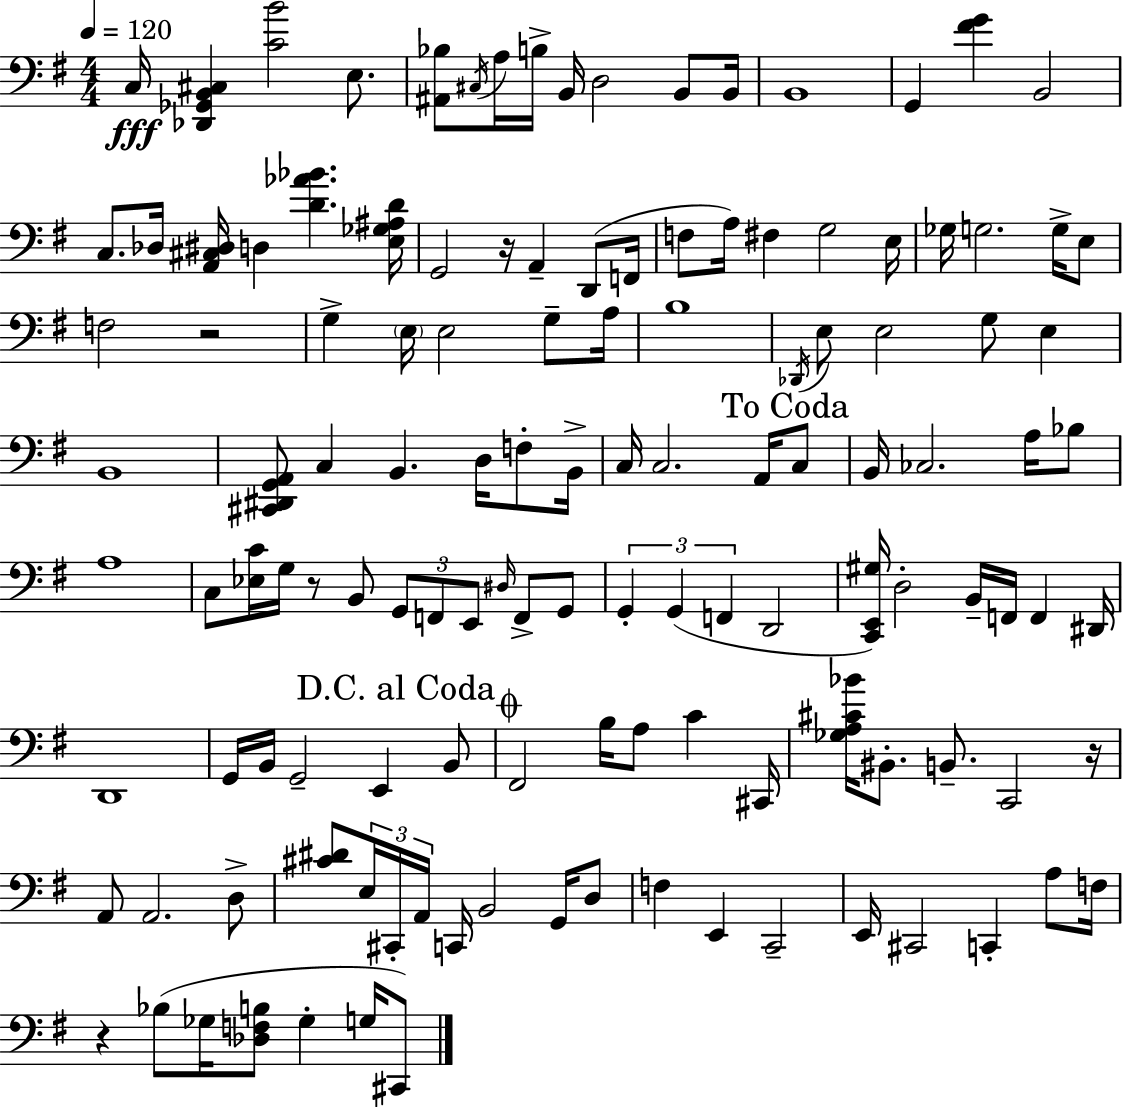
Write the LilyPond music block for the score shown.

{
  \clef bass
  \numericTimeSignature
  \time 4/4
  \key e \minor
  \tempo 4 = 120
  c16\fff <des, ges, b, cis>4 <c' b'>2 e8. | <ais, bes>8 \acciaccatura { cis16 } a16 b16-> b,16 d2 b,8 b,16 | b,1 | g,4 <fis' g'>4 b,2 | \break c8. des16 <a, cis dis>16 d4 <d' aes' bes'>4. <e ges ais d'>16 | g,2 r16 a,4-- d,8( f,16 | f8 a16) fis4 g2 e16 | ges16 g2. g16-> e8 | \break f2 r2 | g4-> \parenthesize e16 e2 g8-- a16 | b1 | \acciaccatura { des,16 } e8 e2 g8 e4 | \break b,1 | <cis, dis, g, a,>8 c4 b,4. d16 f8-. b,16-> | c16 c2. a,16 c8 | \once \override Score.RehearsalMark.break-visibility = #begin-of-line-invisible \once \override Score.RehearsalMark.self-alignment-X = #RIGHT \mark "To Coda" b,16 ces2. a16 bes8 | \break a1 | c8 <ees c'>16 g16 r8 b,8 \tuplet 3/2 { g,8 f,8 e,8 } \grace { dis16 } f,8-> g,8 | \tuplet 3/2 { g,4-. g,4( f,4 } d,2 | <c, e, gis>16) d2-. b,16-- f,16 f,4 dis,16 | \break d,1 | g,16 b,16 g,2-- e,4 b,8 | \once \override Score.RehearsalMark.break-visibility = #begin-of-line-invisible \once \override Score.RehearsalMark.self-alignment-X = #RIGHT \mark "D.C. al Coda" <>^\markup { \musicglyph "scripts.coda" } fis,2 b16 a8 c'4 cis,16 | <ges a cis' bes'>16 bis,8.-. b,8.-- c,2 r16 | \break a,8 a,2. d8-> | <cis' dis'>8 \tuplet 3/2 { e16 cis,16-. a,16 } c,16 b,2 g,16 d8 | f4 e,4 c,2-- | e,16 cis,2 c,4-. a8 f16 | \break r4 bes8( ges16 <des f b>8 ges4-. g16 cis,8) | \bar "|."
}